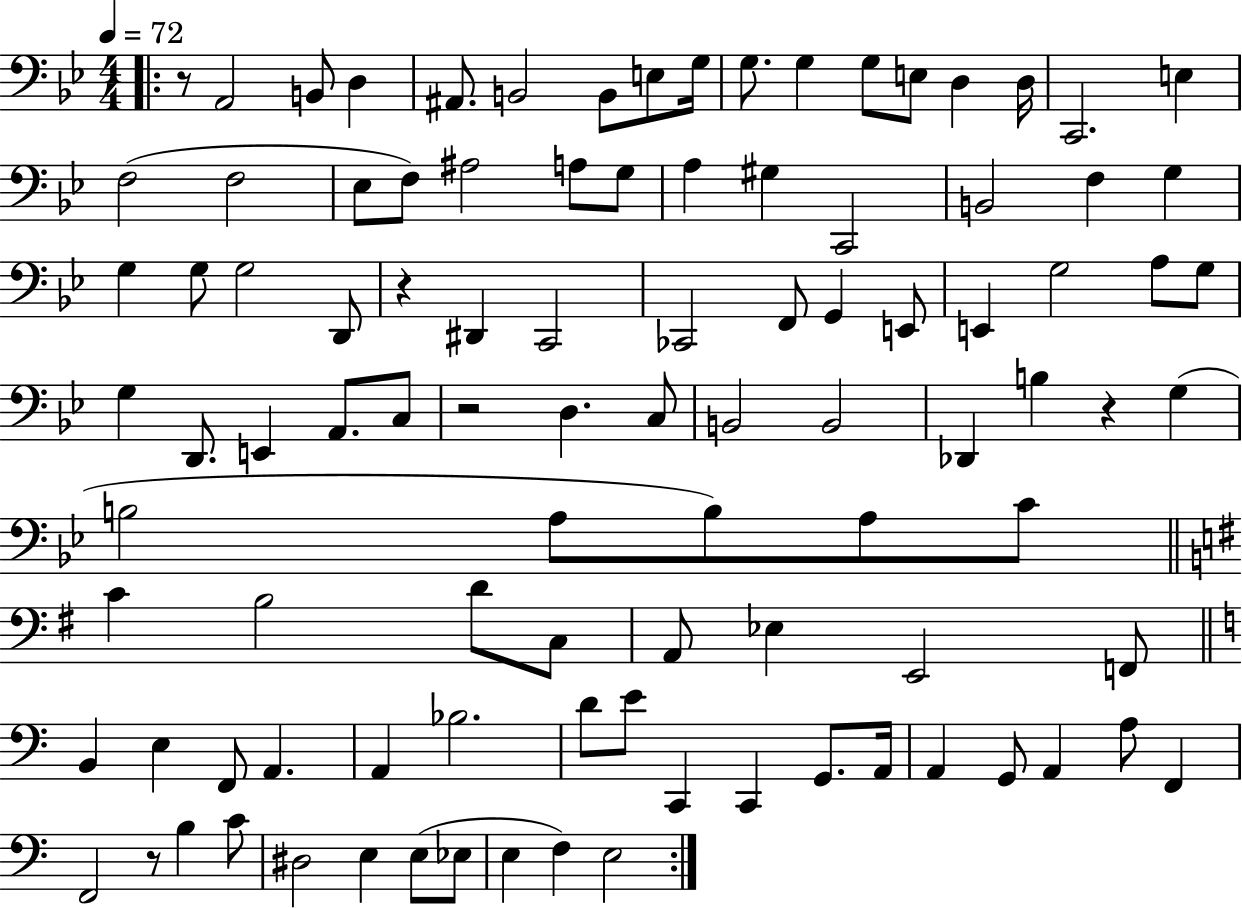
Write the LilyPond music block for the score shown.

{
  \clef bass
  \numericTimeSignature
  \time 4/4
  \key bes \major
  \tempo 4 = 72
  \repeat volta 2 { \bar ".|:" r8 a,2 b,8 d4 | ais,8. b,2 b,8 e8 g16 | g8. g4 g8 e8 d4 d16 | c,2. e4 | \break f2( f2 | ees8 f8) ais2 a8 g8 | a4 gis4 c,2 | b,2 f4 g4 | \break g4 g8 g2 d,8 | r4 dis,4 c,2 | ces,2 f,8 g,4 e,8 | e,4 g2 a8 g8 | \break g4 d,8. e,4 a,8. c8 | r2 d4. c8 | b,2 b,2 | des,4 b4 r4 g4( | \break b2 a8 b8) a8 c'8 | \bar "||" \break \key g \major c'4 b2 d'8 c8 | a,8 ees4 e,2 f,8 | \bar "||" \break \key a \minor b,4 e4 f,8 a,4. | a,4 bes2. | d'8 e'8 c,4 c,4 g,8. a,16 | a,4 g,8 a,4 a8 f,4 | \break f,2 r8 b4 c'8 | dis2 e4 e8( ees8 | e4 f4) e2 | }
}